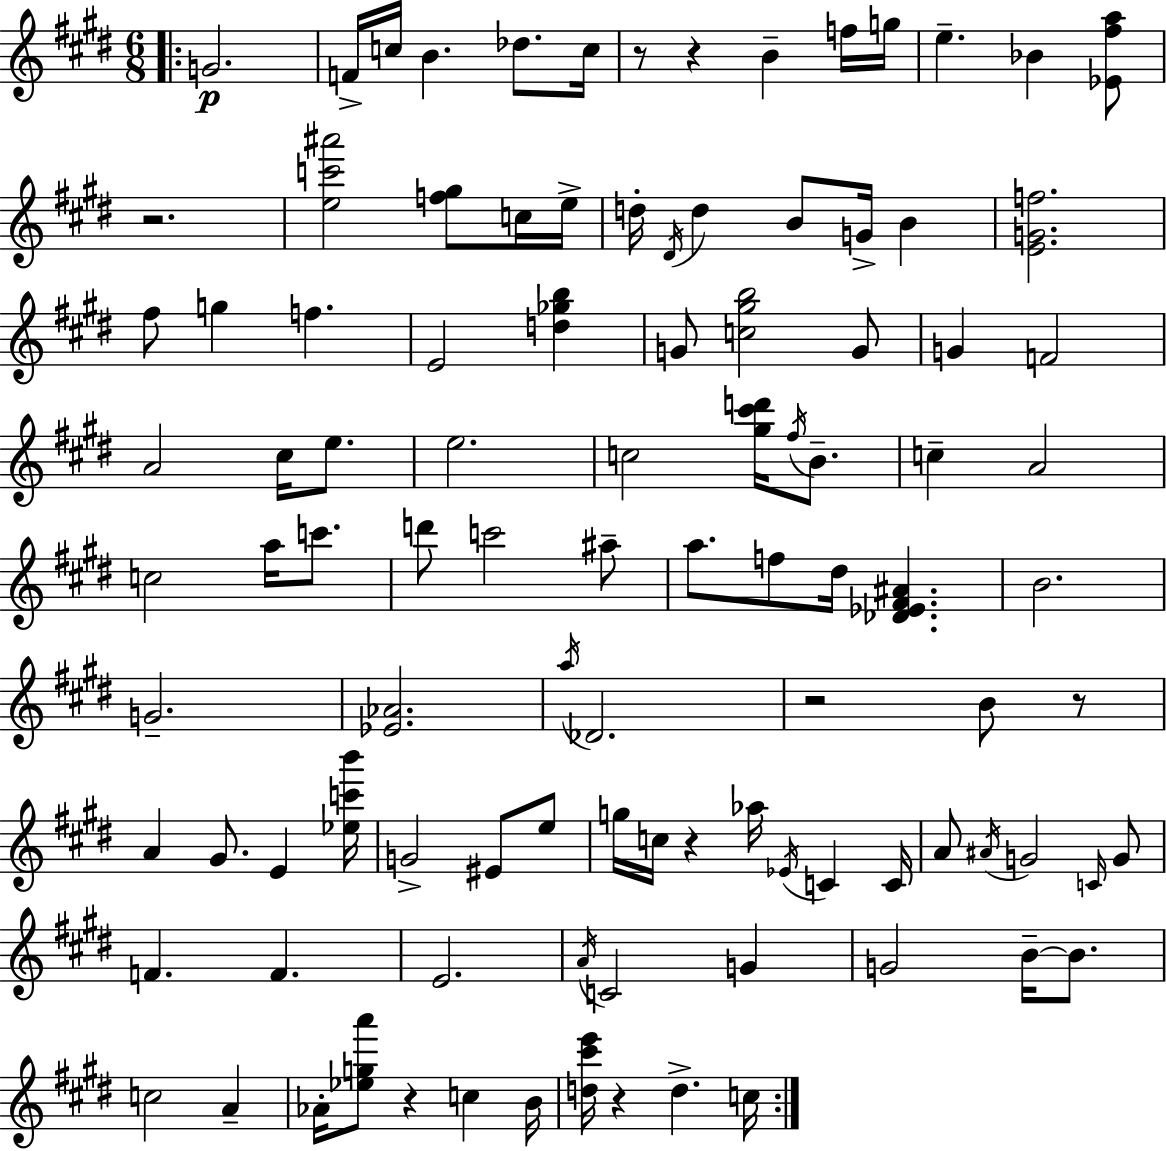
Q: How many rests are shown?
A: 8